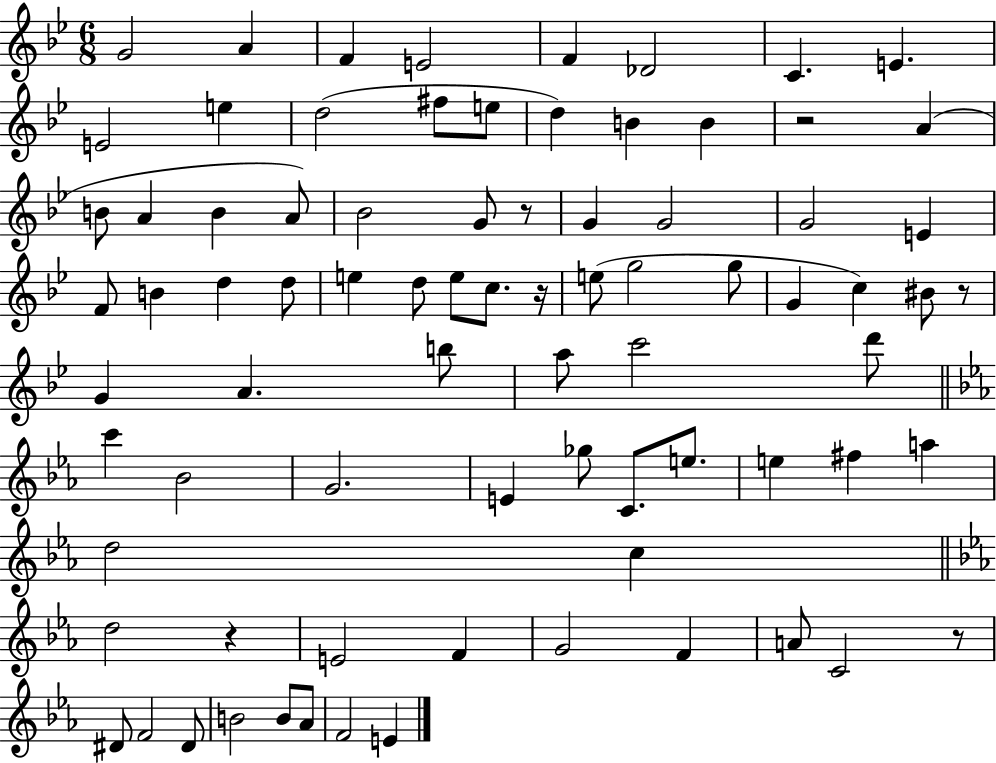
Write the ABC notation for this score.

X:1
T:
M:6/8
L:1/8
K:Bb
G4 A2 | F2 =E4 | F2 _D4 | C3 =E3 |
=E4 =e2 | (d4 ^f =e | d2) =B2 =B2 | z4 (A2 |
=B A2 =B2 A) | B4 G z | G2 G4 | G4 =E2 |
F =B2 d2 d | =e2 d =e c3/2 z/2 | (=e g4 g | G2 c2) ^B z |
G2 A3 =b | a c'4 d' ||
K:Cm
c'2 B4 | G6 | =E2 _g C3/2 =e3/2 | =e2 ^f2 =a2 |
d4 c2 ||
K:Eb
d4 z2 | =E4 F2 | G4 F2 | =A C4 z |
^D F4 ^D | =B4 =B A | F4 =E2 |]